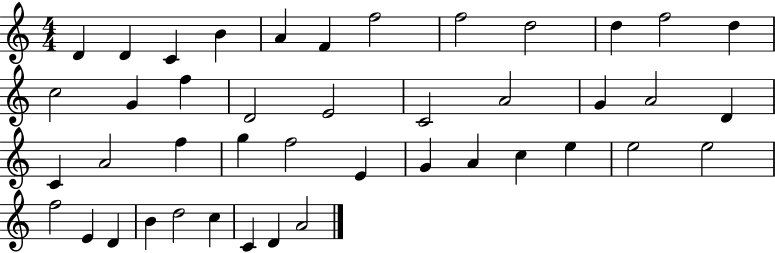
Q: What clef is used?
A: treble